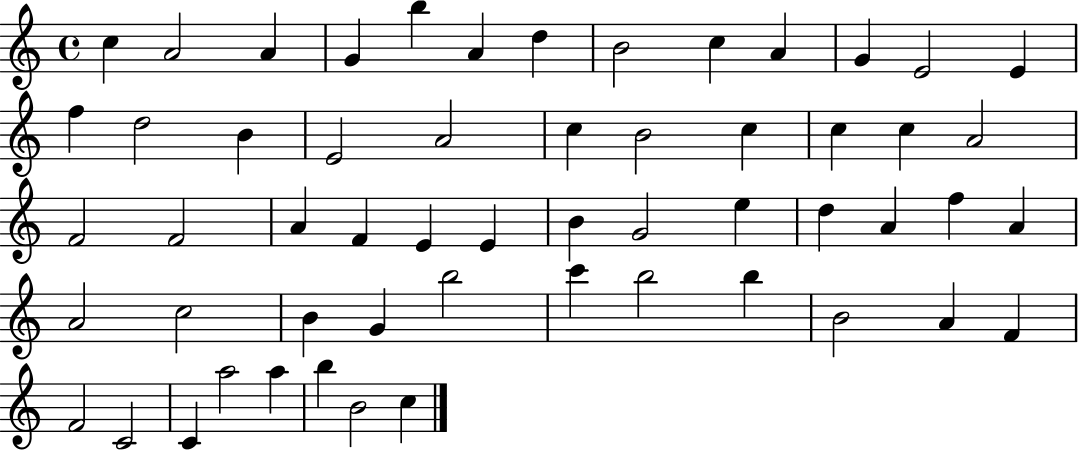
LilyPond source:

{
  \clef treble
  \time 4/4
  \defaultTimeSignature
  \key c \major
  c''4 a'2 a'4 | g'4 b''4 a'4 d''4 | b'2 c''4 a'4 | g'4 e'2 e'4 | \break f''4 d''2 b'4 | e'2 a'2 | c''4 b'2 c''4 | c''4 c''4 a'2 | \break f'2 f'2 | a'4 f'4 e'4 e'4 | b'4 g'2 e''4 | d''4 a'4 f''4 a'4 | \break a'2 c''2 | b'4 g'4 b''2 | c'''4 b''2 b''4 | b'2 a'4 f'4 | \break f'2 c'2 | c'4 a''2 a''4 | b''4 b'2 c''4 | \bar "|."
}